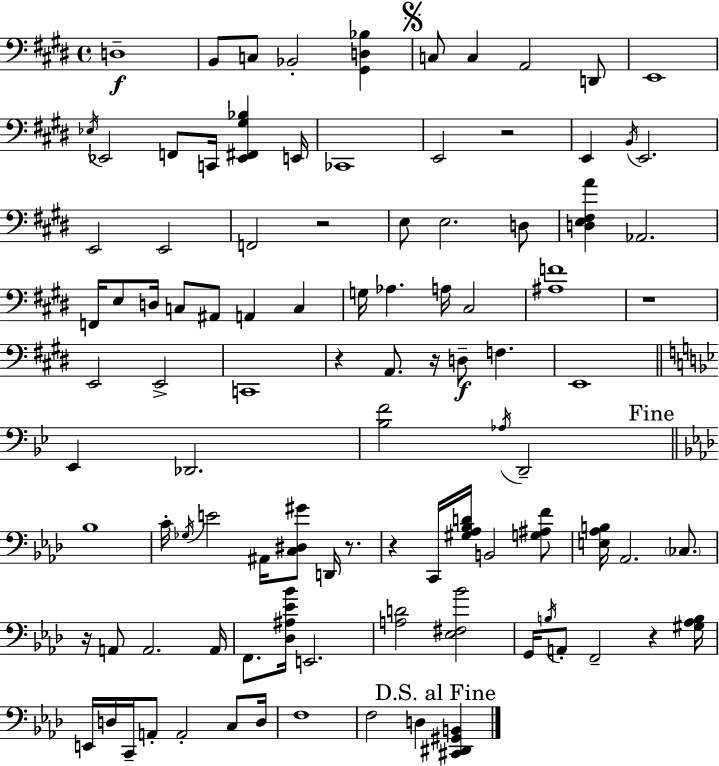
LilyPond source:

{
  \clef bass
  \time 4/4
  \defaultTimeSignature
  \key e \major
  d1--\f | b,8 c8 bes,2-. <gis, d bes>4 | \mark \markup { \musicglyph "scripts.segno" } c8 c4 a,2 d,8 | e,1 | \break \acciaccatura { ees16 } ees,2 f,8 c,16 <ees, fis, gis bes>4 e,16 | ces,1 | e,2 r2 | e,4 \acciaccatura { b,16 } e,2. | \break e,2 e,2 | f,2 r2 | e8 e2. d8 | <d e fis a'>4 aes,2. | \break f,16 e8 d16 c8 ais,8 a,4 c4 | g16 aes4. a16 cis2 | <ais f'>1 | r1 | \break e,2 e,2-> | c,1 | r4 a,8. r16 d8--\f f4. | e,1 | \break \bar "||" \break \key bes \major ees,4 des,2. | <bes f'>2 \acciaccatura { aes16 } d,2-- | \once \override Score.RehearsalMark.break-visibility = #begin-of-line-invisible \once \override Score.RehearsalMark.self-alignment-X = #RIGHT \mark "Fine" \bar "||" \break \key aes \major bes1 | c'16-. \acciaccatura { ges16 } e'2 ais,16 <c dis gis'>8 d,16 r8. | r4 c,16 <gis aes bes d'>16 b,2 <g ais f'>8 | <e aes b>16 aes,2. \parenthesize ces8. | \break r16 a,8 a,2. a,16 | f,8. <des ais ees' bes'>16 e,2. | <a d'>2 <ees fis bes'>2 | g,16 \acciaccatura { b16 } a,8-. f,2-- r4 <gis aes b>16 | \break e,16 d16 c,16-- a,8-. a,2-. c8 d16 | f1 | f2 d4 <cis, dis, gis, b,>4 | \once \override Score.RehearsalMark.break-visibility = #begin-of-line-invisible \once \override Score.RehearsalMark.self-alignment-X = #RIGHT \mark "D.S. al Fine" \bar "|."
}